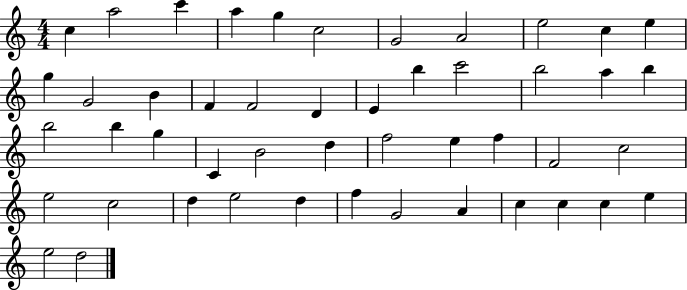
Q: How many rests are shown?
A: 0